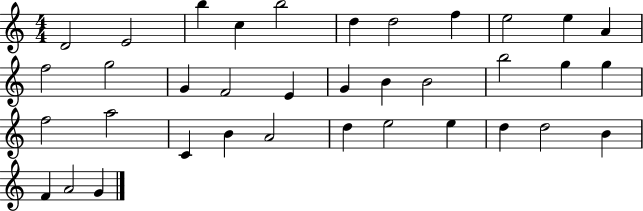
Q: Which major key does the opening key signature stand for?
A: C major